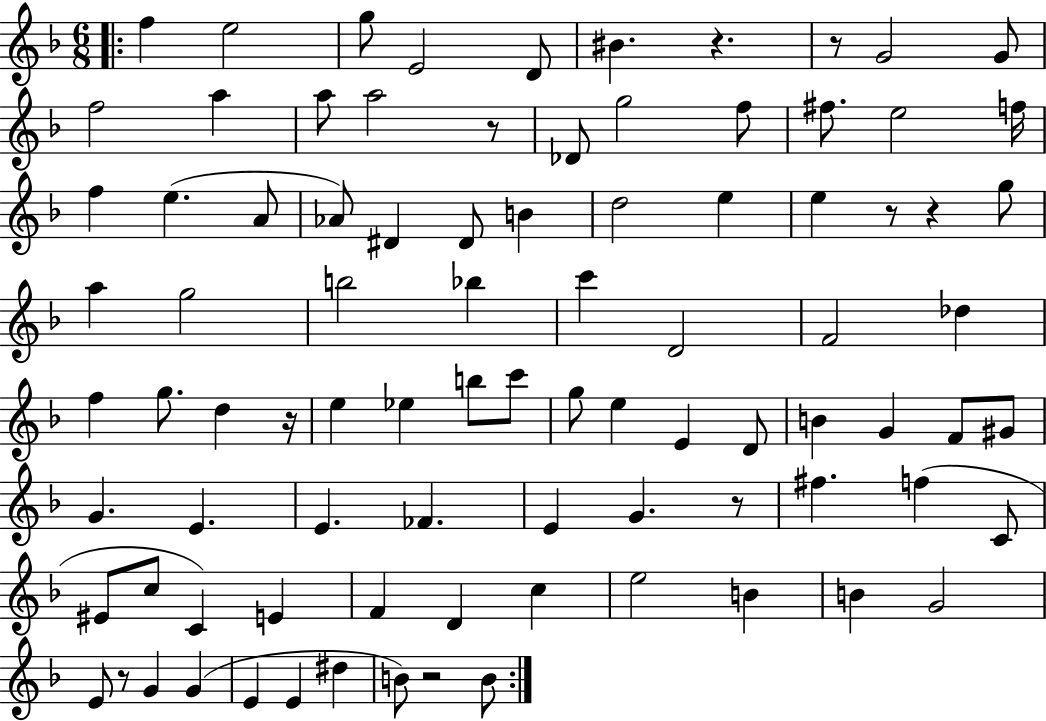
X:1
T:
M:6/8
L:1/8
K:F
|: f2 e4 | g E4 D | ^B3 z3 | z G4 G |
f4 a2 | a a4 z | _D g4 f | ^f3/2 e4 =f/2 |
f2 (e3 A | _A) ^D2 ^D =B2 | d4 e2 | e2 z z2 g |
a2 g4 | =b4 _b2 | c'2 D4 | F4 _d2 |
f2 g3/2 d2 z/2 | e2 _e2 =b c' | g e2 E2 D | =B2 G2 F ^G |
G3 E3 | E3 _F3 | E2 G3 z | ^f3 (=f2 C |
^E c C2) =E2 | F2 D2 c2 | e4 =B2 | =B2 G4 |
E z G2 (G2 | E2 E2 ^d2 | =B) z4 =B :|